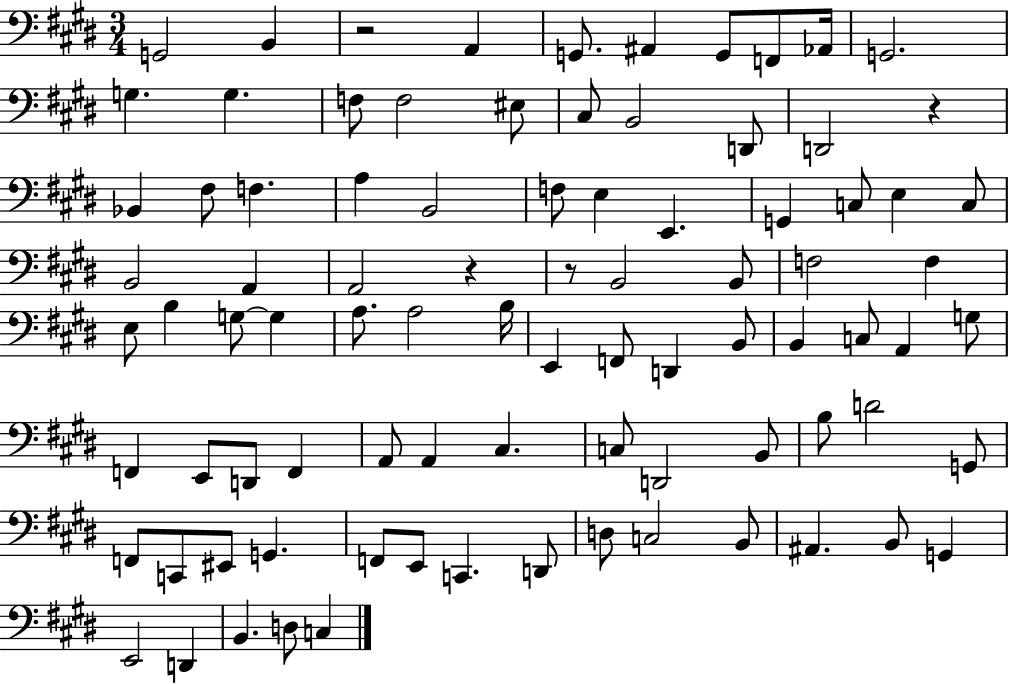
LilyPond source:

{
  \clef bass
  \numericTimeSignature
  \time 3/4
  \key e \major
  g,2 b,4 | r2 a,4 | g,8. ais,4 g,8 f,8 aes,16 | g,2. | \break g4. g4. | f8 f2 eis8 | cis8 b,2 d,8 | d,2 r4 | \break bes,4 fis8 f4. | a4 b,2 | f8 e4 e,4. | g,4 c8 e4 c8 | \break b,2 a,4 | a,2 r4 | r8 b,2 b,8 | f2 f4 | \break e8 b4 g8~ g4 | a8. a2 b16 | e,4 f,8 d,4 b,8 | b,4 c8 a,4 g8 | \break f,4 e,8 d,8 f,4 | a,8 a,4 cis4. | c8 d,2 b,8 | b8 d'2 g,8 | \break f,8 c,8 eis,8 g,4. | f,8 e,8 c,4. d,8 | d8 c2 b,8 | ais,4. b,8 g,4 | \break e,2 d,4 | b,4. d8 c4 | \bar "|."
}